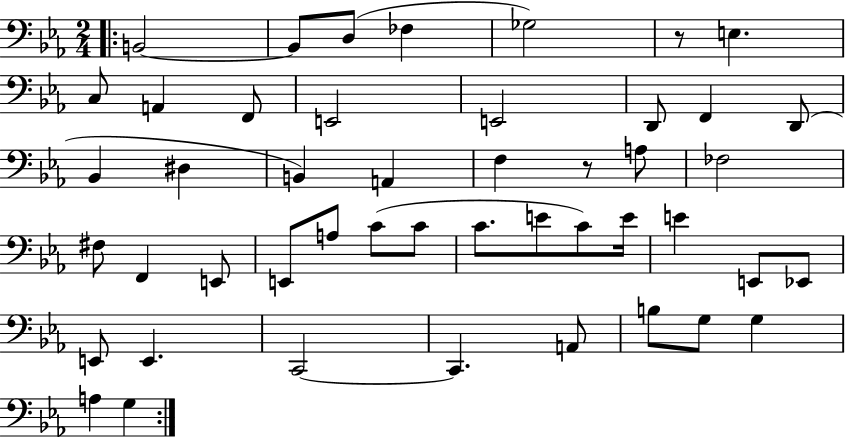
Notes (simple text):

B2/h B2/e D3/e Fb3/q Gb3/h R/e E3/q. C3/e A2/q F2/e E2/h E2/h D2/e F2/q D2/e Bb2/q D#3/q B2/q A2/q F3/q R/e A3/e Fb3/h F#3/e F2/q E2/e E2/e A3/e C4/e C4/e C4/e. E4/e C4/e E4/s E4/q E2/e Eb2/e E2/e E2/q. C2/h C2/q. A2/e B3/e G3/e G3/q A3/q G3/q